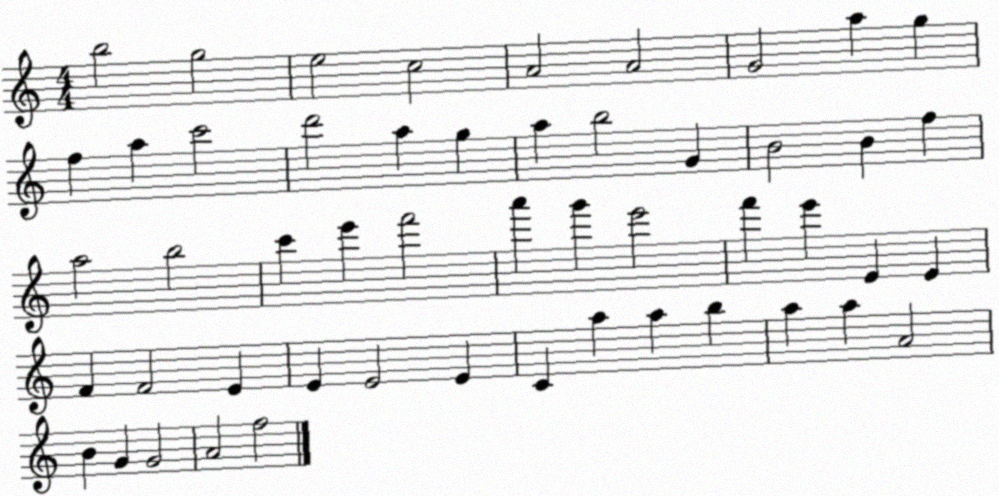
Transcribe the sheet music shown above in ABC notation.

X:1
T:
M:4/4
L:1/8
K:C
b4 g4 | e4 c4 | A4 A4 | G4 a2 g2 |
f2 a2 c'4 | d'4 a2 g2 | a2 b4 G2 | B4 B2 f2 |
a4 b4 | c'2 e'2 f'4 | a'2 g'2 e'4 | f'2 e'2 E2 E2 |
F2 F4 E2 | E2 E4 E2 | C2 a2 a2 b2 | a2 a2 A4 |
B2 G2 G4 | A4 f4 |]